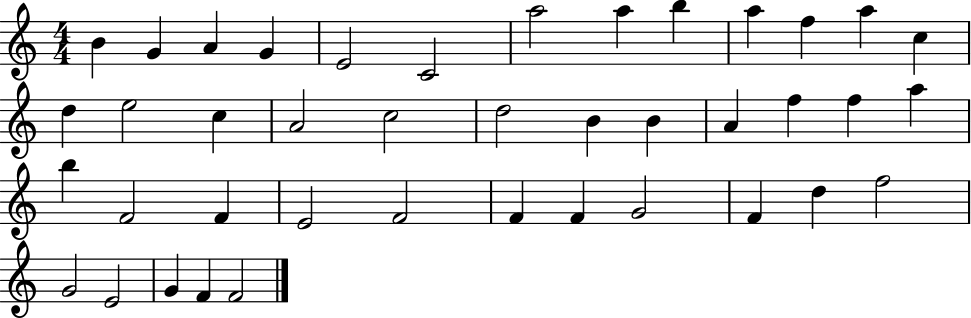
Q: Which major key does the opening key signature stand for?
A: C major